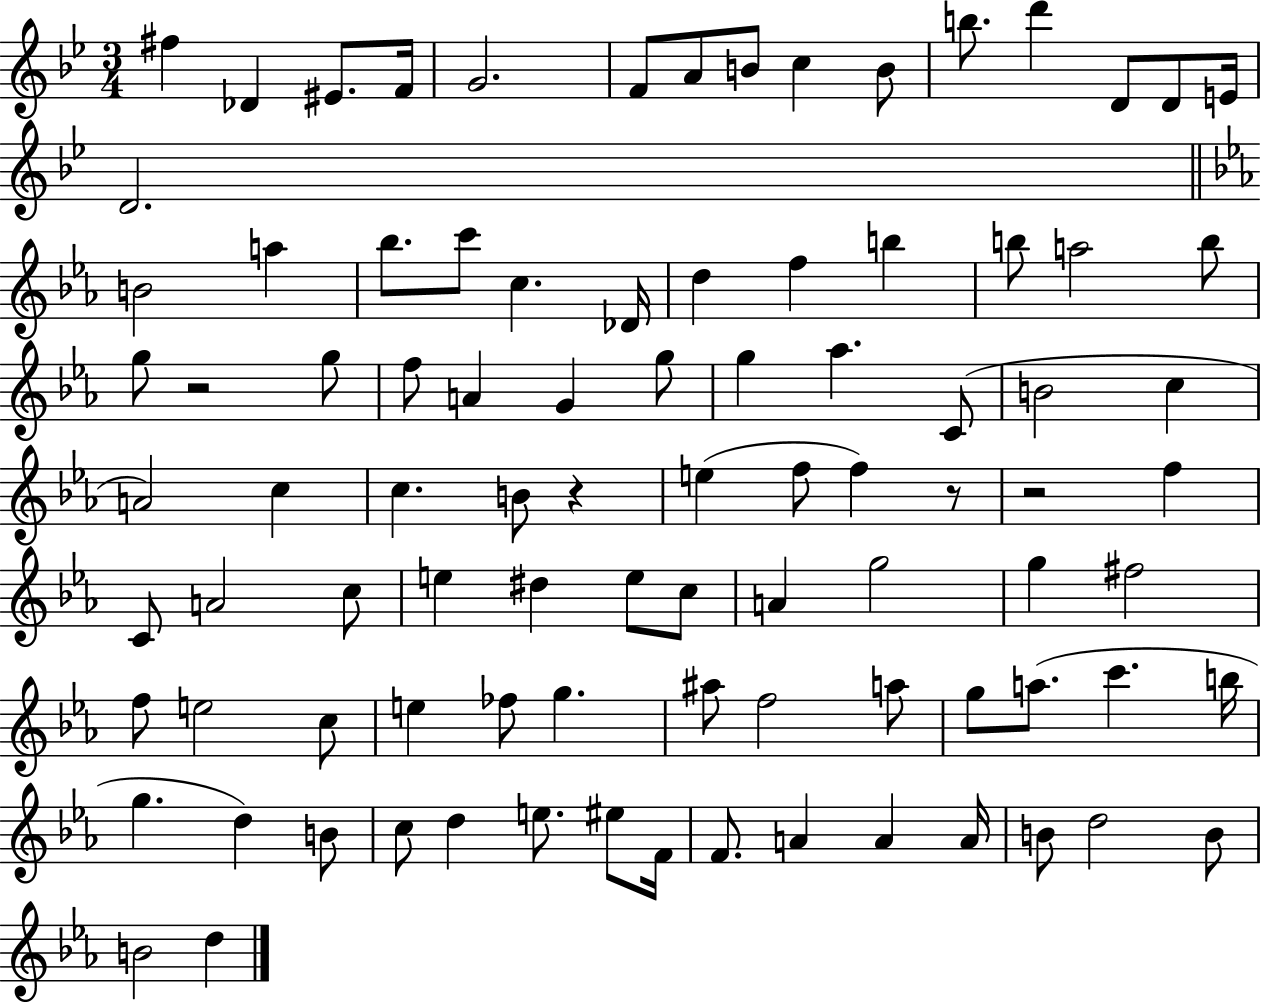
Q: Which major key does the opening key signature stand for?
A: Bb major